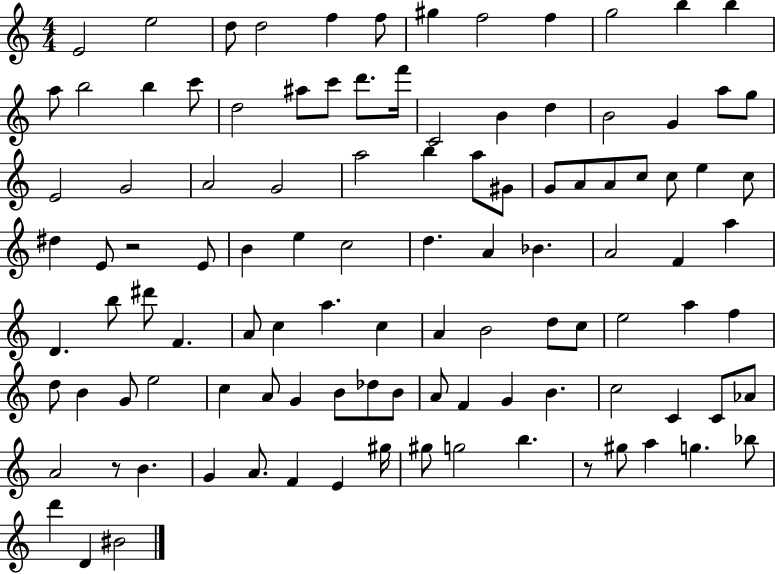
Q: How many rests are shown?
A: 3